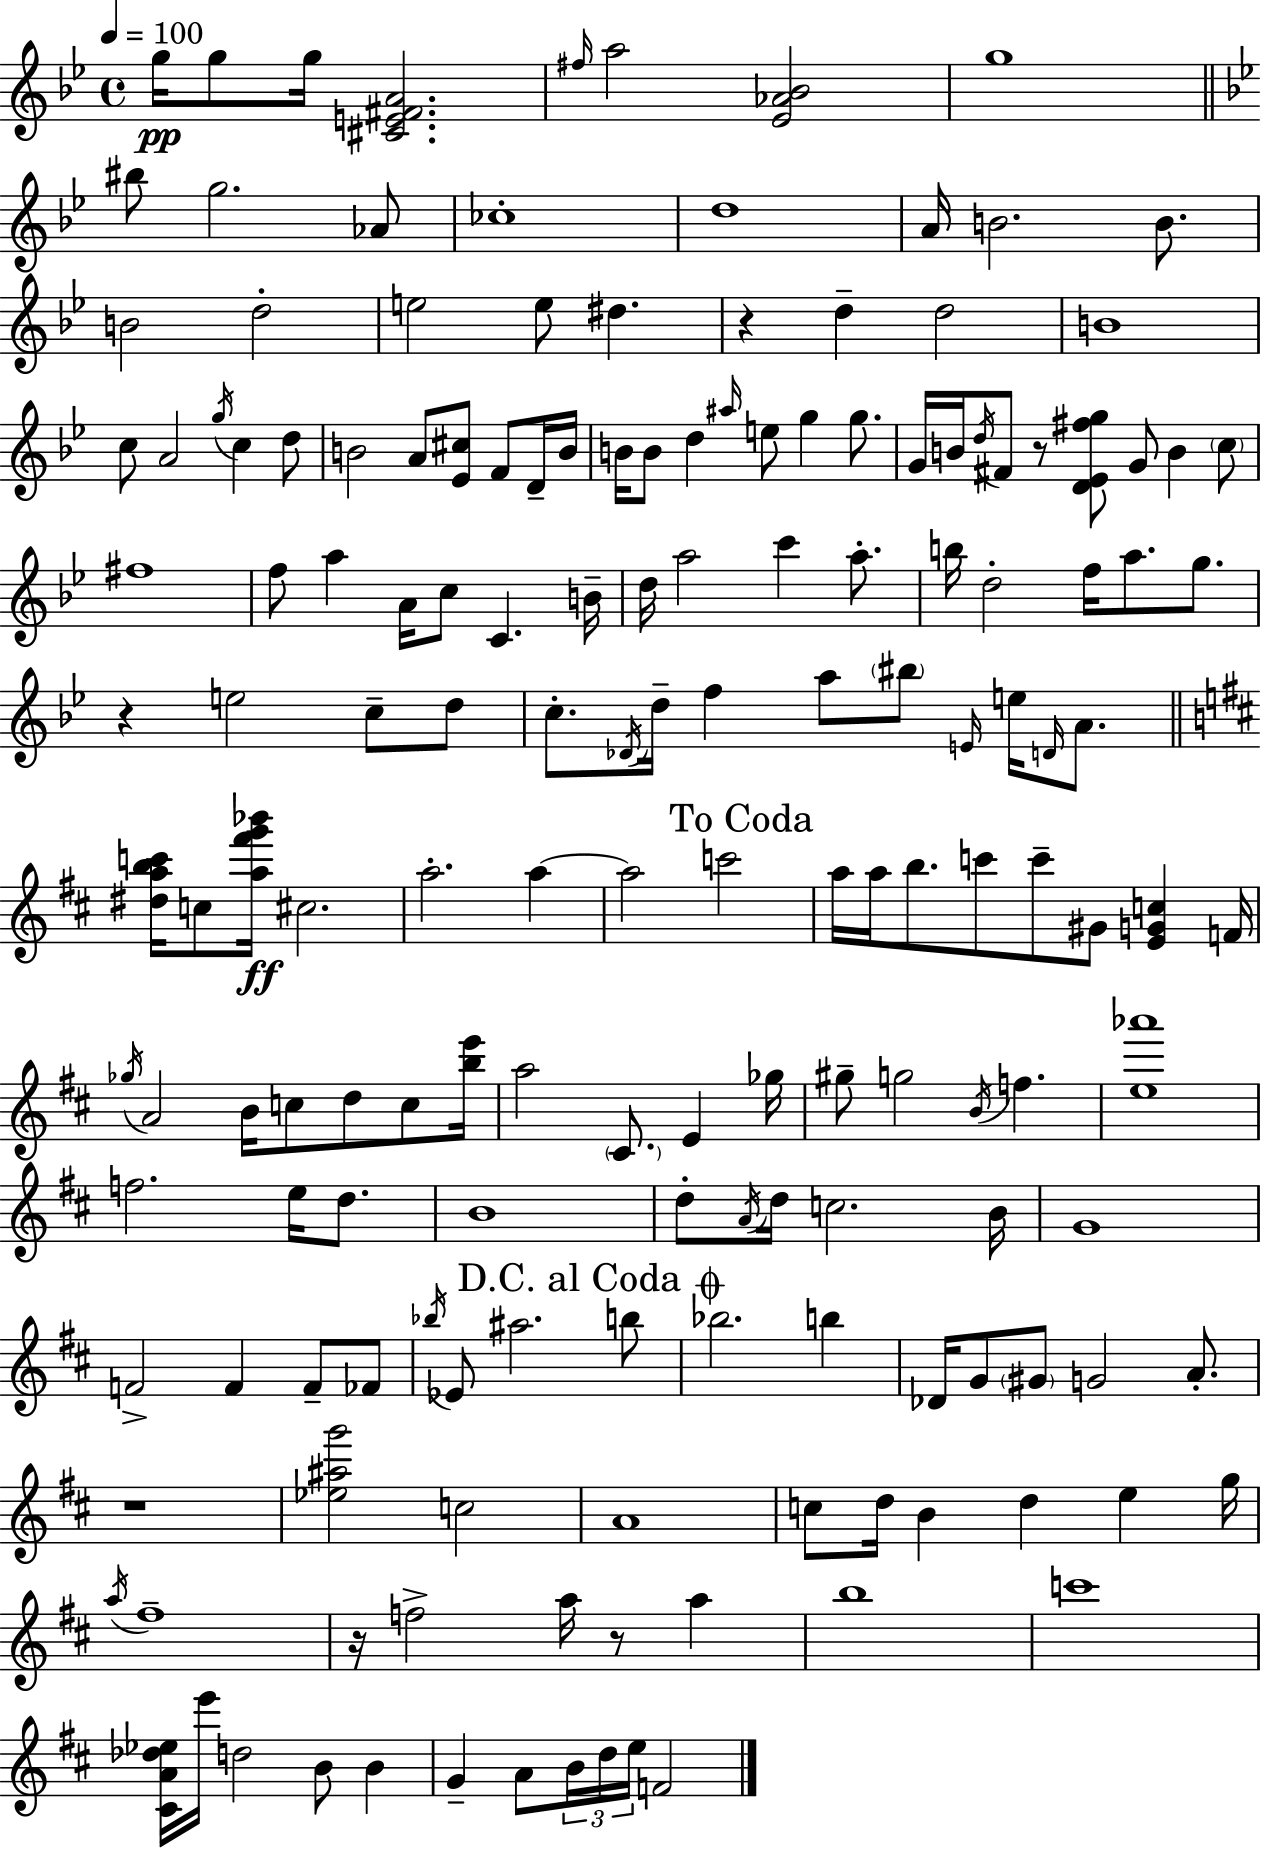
G5/s G5/e G5/s [C#4,E4,F#4,A4]/h. {F#5/s} A5/h [Eb4,Ab4,Bb4]/h G5/w B#5/e G5/h. Ab4/e Cb5/w D5/w A4/s B4/h. B4/e. B4/h D5/h E5/h E5/e D#5/q. R/q D5/q D5/h B4/w C5/e A4/h {G5/s} C5/q D5/e B4/h A4/e [Eb4,C#5]/e F4/e D4/s B4/s B4/s B4/e D5/q {A#5/s} E5/e G5/q G5/e. G4/s B4/s {D5/s} F#4/e R/e [D4,Eb4,F#5,G5]/e G4/e B4/q C5/e F#5/w F5/e A5/q A4/s C5/e C4/q. B4/s D5/s A5/h C6/q A5/e. B5/s D5/h F5/s A5/e. G5/e. R/q E5/h C5/e D5/e C5/e. {Db4/s} D5/s F5/q A5/e B#5/e {E4/s} E5/s {D4/s} A4/e. [D#5,A5,B5,C6]/s C5/e [A5,F#6,G6,Bb6]/s C#5/h. A5/h. A5/q A5/h C6/h A5/s A5/s B5/e. C6/e C6/e G#4/e [E4,G4,C5]/q F4/s {Gb5/s} A4/h B4/s C5/e D5/e C5/e [B5,E6]/s A5/h C#4/e. E4/q Gb5/s G#5/e G5/h {B4/s} F5/q. [E5,Ab6]/w F5/h. E5/s D5/e. B4/w D5/e {A4/s} D5/s C5/h. B4/s G4/w F4/h F4/q F4/e Fb4/e {Bb5/s} Eb4/e A#5/h. B5/e Bb5/h. B5/q Db4/s G4/e G#4/e G4/h A4/e. R/w [Eb5,A#5,G6]/h C5/h A4/w C5/e D5/s B4/q D5/q E5/q G5/s {A5/s} F#5/w R/s F5/h A5/s R/e A5/q B5/w C6/w [C#4,A4,Db5,Eb5]/s E6/s D5/h B4/e B4/q G4/q A4/e 3(B4/s D5/s E5/s) F4/h